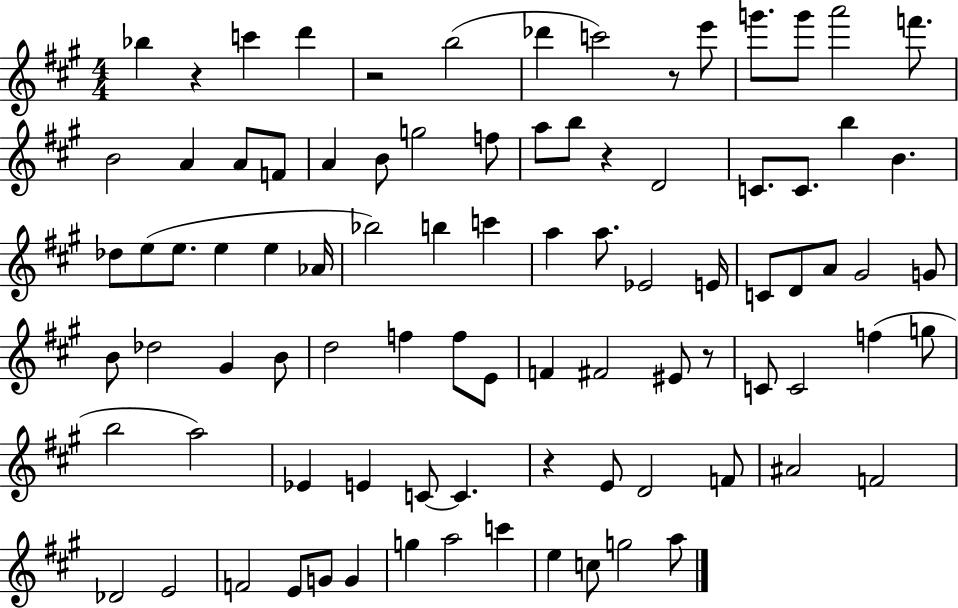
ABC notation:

X:1
T:
M:4/4
L:1/8
K:A
_b2 z2 =c'2 d'2 | z4 (b4 | _d'2 =c'4) z e' | =g'3/2 =g' a'4 =f'3/2 |
B4 A2 A =F | A2 B =g4 =f | a b z2 D4 | =C3/2 =C3/2 b2 B3 |
_d (e e3/2 e2 e2 _A/2 | _b4) =b2 =c'2 | a2 a3/2 _E4 =E/2 | =C D A G4 =G |
B _d4 G2 B | d4 =f2 =f E | =F2 ^F4 ^E z | =C =C4 (=f2 =g |
b4 a4) | _E2 =E2 =C- =C3 | z2 E D4 =F | ^A4 =F4 |
_D4 E4 | =F4 E =G =G2 | =g2 a4 =c'2 | e2 =c =g4 a |]